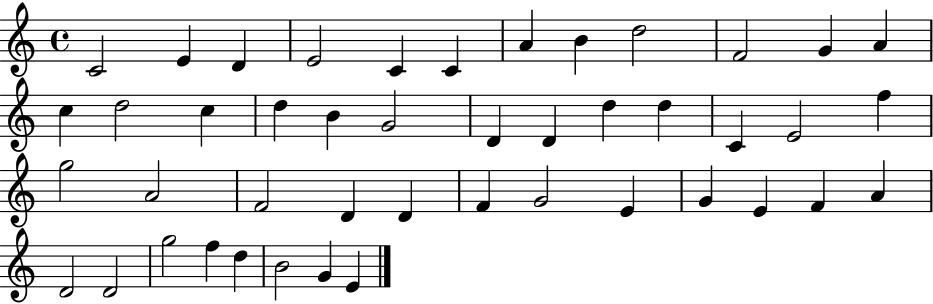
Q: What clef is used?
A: treble